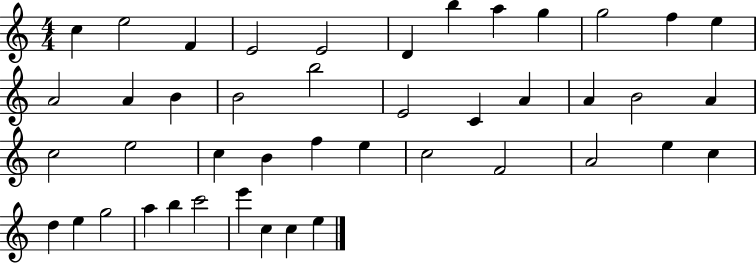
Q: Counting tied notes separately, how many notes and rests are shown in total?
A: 44